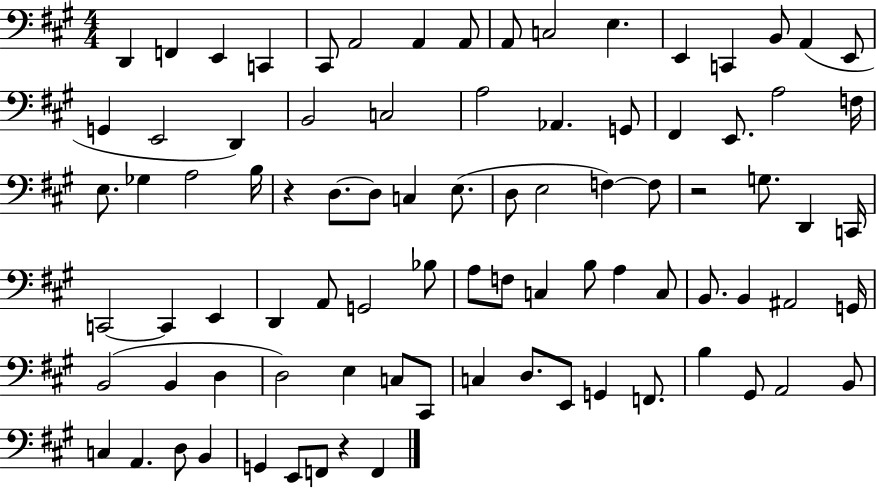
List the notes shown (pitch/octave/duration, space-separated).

D2/q F2/q E2/q C2/q C#2/e A2/h A2/q A2/e A2/e C3/h E3/q. E2/q C2/q B2/e A2/q E2/e G2/q E2/h D2/q B2/h C3/h A3/h Ab2/q. G2/e F#2/q E2/e. A3/h F3/s E3/e. Gb3/q A3/h B3/s R/q D3/e. D3/e C3/q E3/e. D3/e E3/h F3/q F3/e R/h G3/e. D2/q C2/s C2/h C2/q E2/q D2/q A2/e G2/h Bb3/e A3/e F3/e C3/q B3/e A3/q C3/e B2/e. B2/q A#2/h G2/s B2/h B2/q D3/q D3/h E3/q C3/e C#2/e C3/q D3/e. E2/e G2/q F2/e. B3/q G#2/e A2/h B2/e C3/q A2/q. D3/e B2/q G2/q E2/e F2/e R/q F2/q